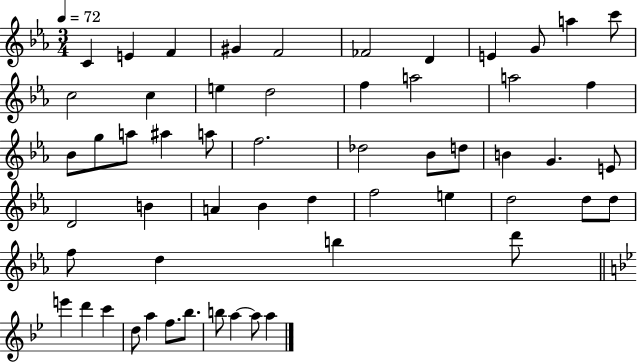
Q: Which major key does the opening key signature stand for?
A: Eb major